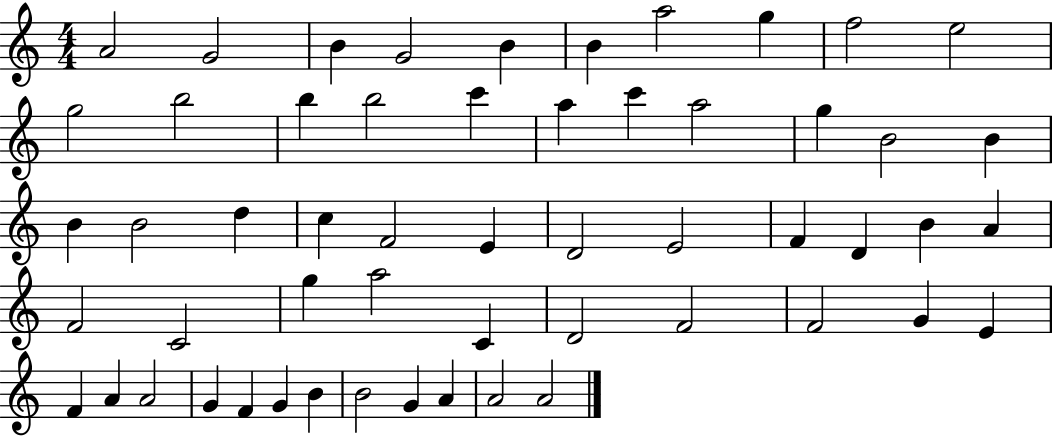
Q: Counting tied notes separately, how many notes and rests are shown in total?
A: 55